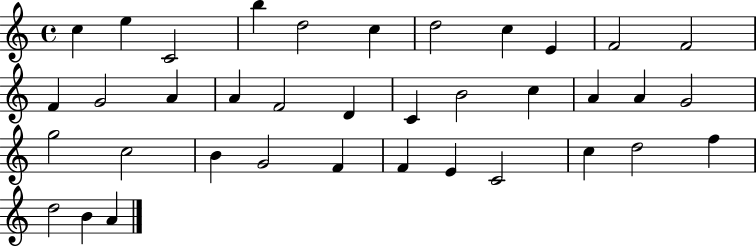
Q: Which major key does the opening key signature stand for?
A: C major